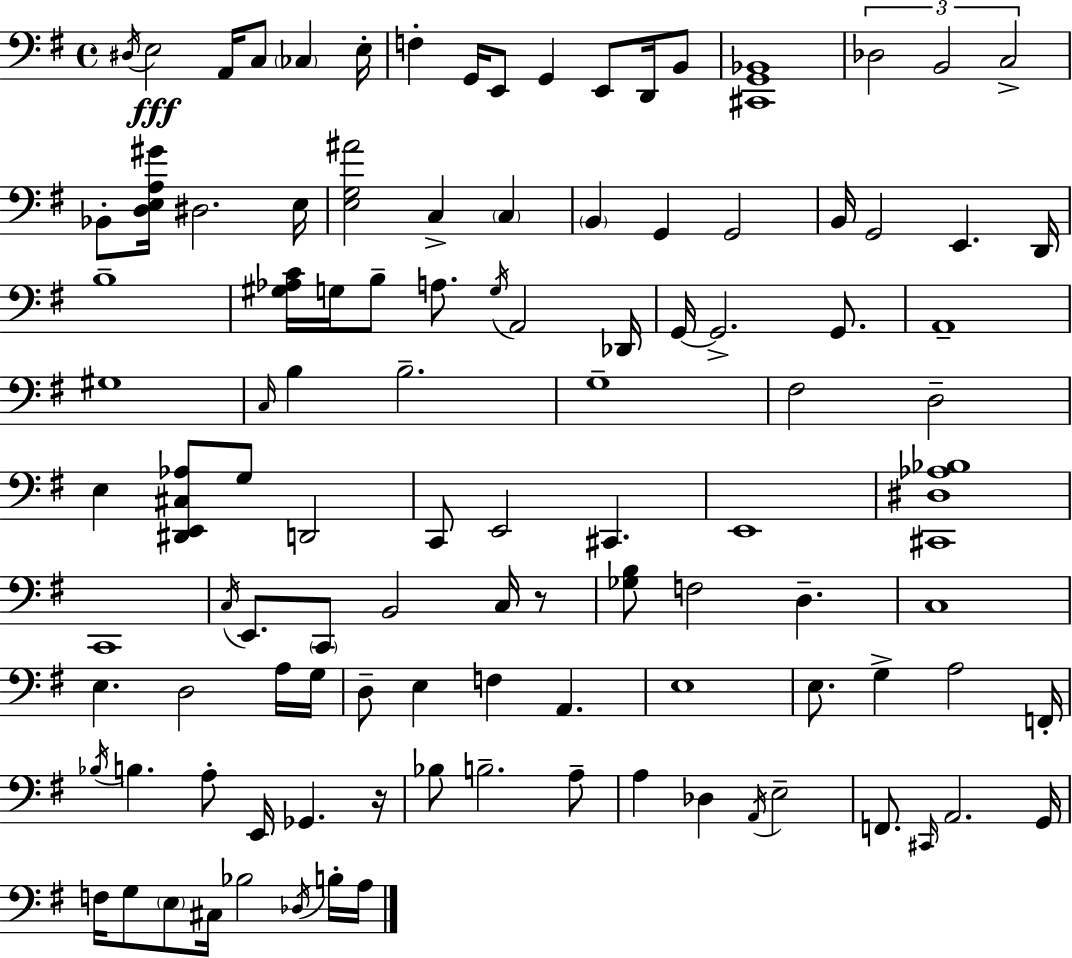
{
  \clef bass
  \time 4/4
  \defaultTimeSignature
  \key g \major
  \acciaccatura { dis16 }\fff e2 a,16 c8 \parenthesize ces4 e16-. | f4-. g,16 e,8 g,4 e,8 d,16 b,8 | <cis, g, bes,>1 | \tuplet 3/2 { des2 b,2 c2-> } | \break bes,8-. <d e a gis'>16 dis2. e16 | <e g ais'>2 c4-> \parenthesize c4 | \parenthesize b,4 g,4 g,2 | b,16 g,2 e,4. d,16 | \break b1-- | <gis aes c'>16 g16 b8-- a8. \acciaccatura { g16 } a,2 des,16 | g,16~ g,2.-> g,8. | a,1-- | \break gis1 | \grace { c16 } b4 b2.-- | g1-- | fis2 d2-- | \break e4 <dis, e, cis aes>8 g8 d,2 | c,8 e,2 cis,4. | e,1 | <cis, dis aes bes>1 | \break c,1 | \acciaccatura { c16 } e,8. \parenthesize c,8 b,2 c16 r8 | <ges b>8 f2 d4.-- | c1 | \break e4. d2 a16 g16 | d8-- e4 f4 a,4. | e1 | e8. g4-> a2 f,16-. | \break \acciaccatura { bes16 } b4. a8-. e,16 ges,4. r16 | bes8 b2.-- a8-- | a4 des4 \acciaccatura { a,16 } e2-- | f,8. \grace { cis,16 } a,2. g,16 | \break f16 g8 \parenthesize e8 cis16 bes2 \acciaccatura { des16 } b16-. a16 | \bar "|."
}